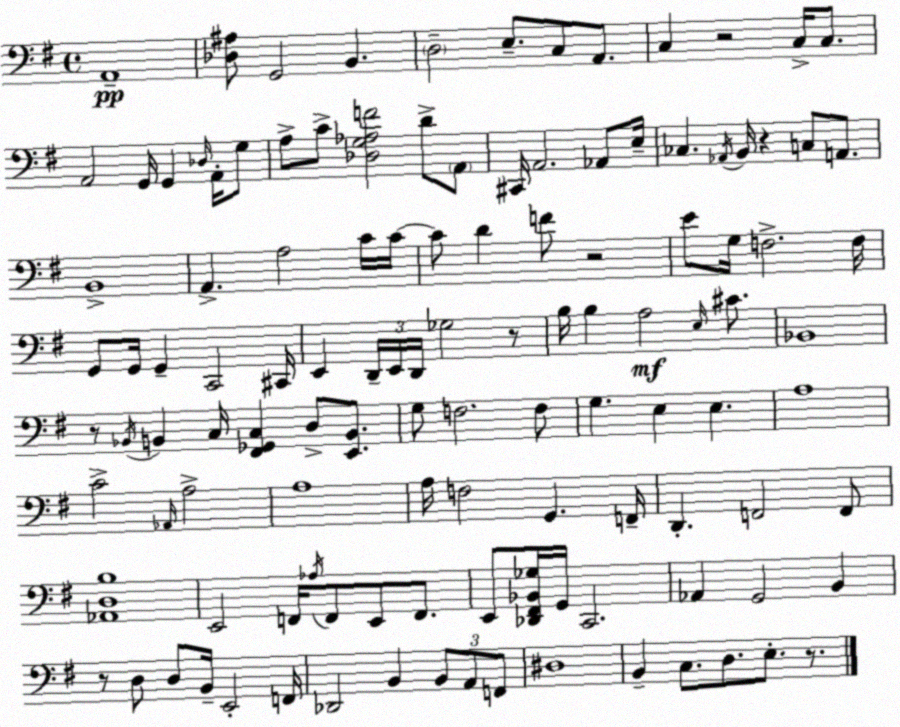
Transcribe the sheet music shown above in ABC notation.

X:1
T:
M:C
L:1/8
K:Em clef=bass
!pp!!tenuto!A,,8 | [_D,^A,] G,,4 B,,3 | !tenuto!D,4 !tenuto!E,3/2 C, A,,3/2 | C,2 z4 !accent!C,/2 C,3/2 |
A,,4 G,,/2 G,,2 {_D,/2} .A,,/2 G, | !accent!A, !accent!C [_D,G,_A,=F]4 !accent!=D =A,, | ^C,,/2 A,,6 _A,, !tenuto!E,/2 | _C,3 {/_A,,/2} B,,/2 z2 =C, =A,,3/2 |
!accent!B,,8 | !accent!A,,3 A,4 C/2 C/2- | C D2 =F z4 | E G,/2 !accent!=F,6 =F,/2 |
G,, G,,/2 !tenuto!G,,2 C,,4 ^C,,/2 | E,,2 (3!tenuto!D,,/2 E,,/2 D,,/2 _G,4 z | B,/2 B,2 !mf!A,4 {E,/2} ^C3/2 | _B,,8 |
z {/_B,,/2} =B,,2 C,/2 [F,,_G,,C,]2 !accent!D, [E,,=B,,]3/2 | G, =F,6 =F, | G,3 E,2 E,3 | A,8 |
!accent!C4 {_A,,/2} !accent!=A,4 | A,8 | A,/2 =F,4 G,,3 !tenuto!=F,,/2 | .D,,3 =F,,4 =F,, |
[_A,,D,B,]8 | E,,4 =F,,/2 {/_A,/2} =F,, E,, =F,,3/2 | E,, [_D,,F,,_B,,_G,]/2 =G,,/2 C,,6 | _A,,2 G,,4 B,,2 |
z D, D, !tenuto!B,,/2 .E,,4 =F,,/2 | _D,,4 B,,2 (3B,, A,, =F,, | ^D,8 | !tenuto!B,,2 C,3/2 D,3/2 .E,3/2 z3/2 |]